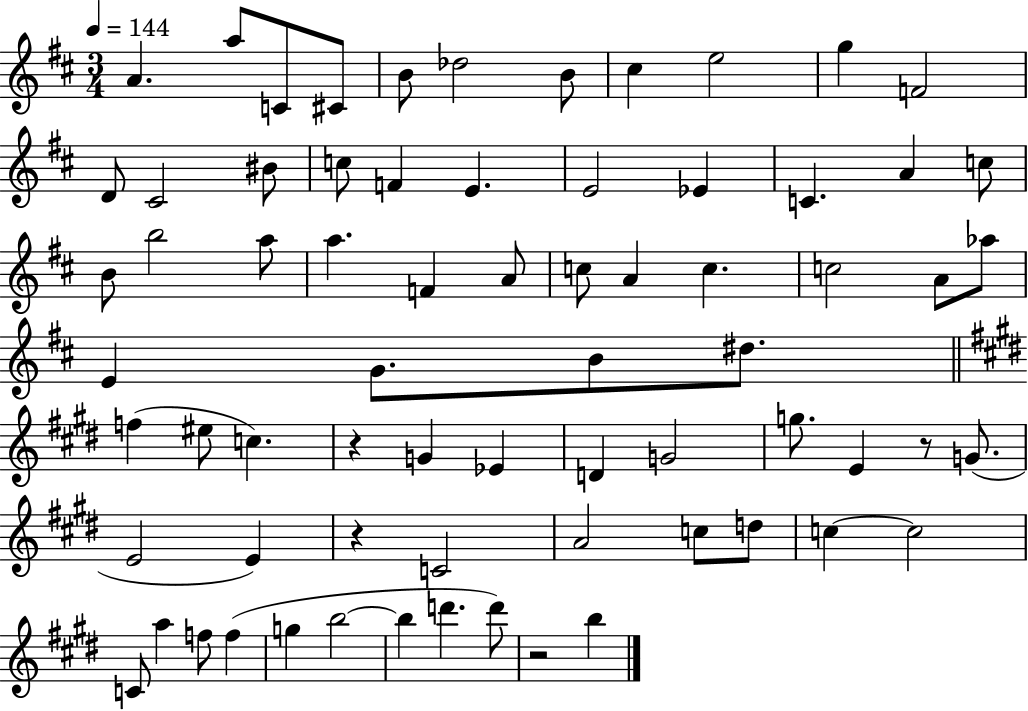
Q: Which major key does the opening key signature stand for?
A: D major